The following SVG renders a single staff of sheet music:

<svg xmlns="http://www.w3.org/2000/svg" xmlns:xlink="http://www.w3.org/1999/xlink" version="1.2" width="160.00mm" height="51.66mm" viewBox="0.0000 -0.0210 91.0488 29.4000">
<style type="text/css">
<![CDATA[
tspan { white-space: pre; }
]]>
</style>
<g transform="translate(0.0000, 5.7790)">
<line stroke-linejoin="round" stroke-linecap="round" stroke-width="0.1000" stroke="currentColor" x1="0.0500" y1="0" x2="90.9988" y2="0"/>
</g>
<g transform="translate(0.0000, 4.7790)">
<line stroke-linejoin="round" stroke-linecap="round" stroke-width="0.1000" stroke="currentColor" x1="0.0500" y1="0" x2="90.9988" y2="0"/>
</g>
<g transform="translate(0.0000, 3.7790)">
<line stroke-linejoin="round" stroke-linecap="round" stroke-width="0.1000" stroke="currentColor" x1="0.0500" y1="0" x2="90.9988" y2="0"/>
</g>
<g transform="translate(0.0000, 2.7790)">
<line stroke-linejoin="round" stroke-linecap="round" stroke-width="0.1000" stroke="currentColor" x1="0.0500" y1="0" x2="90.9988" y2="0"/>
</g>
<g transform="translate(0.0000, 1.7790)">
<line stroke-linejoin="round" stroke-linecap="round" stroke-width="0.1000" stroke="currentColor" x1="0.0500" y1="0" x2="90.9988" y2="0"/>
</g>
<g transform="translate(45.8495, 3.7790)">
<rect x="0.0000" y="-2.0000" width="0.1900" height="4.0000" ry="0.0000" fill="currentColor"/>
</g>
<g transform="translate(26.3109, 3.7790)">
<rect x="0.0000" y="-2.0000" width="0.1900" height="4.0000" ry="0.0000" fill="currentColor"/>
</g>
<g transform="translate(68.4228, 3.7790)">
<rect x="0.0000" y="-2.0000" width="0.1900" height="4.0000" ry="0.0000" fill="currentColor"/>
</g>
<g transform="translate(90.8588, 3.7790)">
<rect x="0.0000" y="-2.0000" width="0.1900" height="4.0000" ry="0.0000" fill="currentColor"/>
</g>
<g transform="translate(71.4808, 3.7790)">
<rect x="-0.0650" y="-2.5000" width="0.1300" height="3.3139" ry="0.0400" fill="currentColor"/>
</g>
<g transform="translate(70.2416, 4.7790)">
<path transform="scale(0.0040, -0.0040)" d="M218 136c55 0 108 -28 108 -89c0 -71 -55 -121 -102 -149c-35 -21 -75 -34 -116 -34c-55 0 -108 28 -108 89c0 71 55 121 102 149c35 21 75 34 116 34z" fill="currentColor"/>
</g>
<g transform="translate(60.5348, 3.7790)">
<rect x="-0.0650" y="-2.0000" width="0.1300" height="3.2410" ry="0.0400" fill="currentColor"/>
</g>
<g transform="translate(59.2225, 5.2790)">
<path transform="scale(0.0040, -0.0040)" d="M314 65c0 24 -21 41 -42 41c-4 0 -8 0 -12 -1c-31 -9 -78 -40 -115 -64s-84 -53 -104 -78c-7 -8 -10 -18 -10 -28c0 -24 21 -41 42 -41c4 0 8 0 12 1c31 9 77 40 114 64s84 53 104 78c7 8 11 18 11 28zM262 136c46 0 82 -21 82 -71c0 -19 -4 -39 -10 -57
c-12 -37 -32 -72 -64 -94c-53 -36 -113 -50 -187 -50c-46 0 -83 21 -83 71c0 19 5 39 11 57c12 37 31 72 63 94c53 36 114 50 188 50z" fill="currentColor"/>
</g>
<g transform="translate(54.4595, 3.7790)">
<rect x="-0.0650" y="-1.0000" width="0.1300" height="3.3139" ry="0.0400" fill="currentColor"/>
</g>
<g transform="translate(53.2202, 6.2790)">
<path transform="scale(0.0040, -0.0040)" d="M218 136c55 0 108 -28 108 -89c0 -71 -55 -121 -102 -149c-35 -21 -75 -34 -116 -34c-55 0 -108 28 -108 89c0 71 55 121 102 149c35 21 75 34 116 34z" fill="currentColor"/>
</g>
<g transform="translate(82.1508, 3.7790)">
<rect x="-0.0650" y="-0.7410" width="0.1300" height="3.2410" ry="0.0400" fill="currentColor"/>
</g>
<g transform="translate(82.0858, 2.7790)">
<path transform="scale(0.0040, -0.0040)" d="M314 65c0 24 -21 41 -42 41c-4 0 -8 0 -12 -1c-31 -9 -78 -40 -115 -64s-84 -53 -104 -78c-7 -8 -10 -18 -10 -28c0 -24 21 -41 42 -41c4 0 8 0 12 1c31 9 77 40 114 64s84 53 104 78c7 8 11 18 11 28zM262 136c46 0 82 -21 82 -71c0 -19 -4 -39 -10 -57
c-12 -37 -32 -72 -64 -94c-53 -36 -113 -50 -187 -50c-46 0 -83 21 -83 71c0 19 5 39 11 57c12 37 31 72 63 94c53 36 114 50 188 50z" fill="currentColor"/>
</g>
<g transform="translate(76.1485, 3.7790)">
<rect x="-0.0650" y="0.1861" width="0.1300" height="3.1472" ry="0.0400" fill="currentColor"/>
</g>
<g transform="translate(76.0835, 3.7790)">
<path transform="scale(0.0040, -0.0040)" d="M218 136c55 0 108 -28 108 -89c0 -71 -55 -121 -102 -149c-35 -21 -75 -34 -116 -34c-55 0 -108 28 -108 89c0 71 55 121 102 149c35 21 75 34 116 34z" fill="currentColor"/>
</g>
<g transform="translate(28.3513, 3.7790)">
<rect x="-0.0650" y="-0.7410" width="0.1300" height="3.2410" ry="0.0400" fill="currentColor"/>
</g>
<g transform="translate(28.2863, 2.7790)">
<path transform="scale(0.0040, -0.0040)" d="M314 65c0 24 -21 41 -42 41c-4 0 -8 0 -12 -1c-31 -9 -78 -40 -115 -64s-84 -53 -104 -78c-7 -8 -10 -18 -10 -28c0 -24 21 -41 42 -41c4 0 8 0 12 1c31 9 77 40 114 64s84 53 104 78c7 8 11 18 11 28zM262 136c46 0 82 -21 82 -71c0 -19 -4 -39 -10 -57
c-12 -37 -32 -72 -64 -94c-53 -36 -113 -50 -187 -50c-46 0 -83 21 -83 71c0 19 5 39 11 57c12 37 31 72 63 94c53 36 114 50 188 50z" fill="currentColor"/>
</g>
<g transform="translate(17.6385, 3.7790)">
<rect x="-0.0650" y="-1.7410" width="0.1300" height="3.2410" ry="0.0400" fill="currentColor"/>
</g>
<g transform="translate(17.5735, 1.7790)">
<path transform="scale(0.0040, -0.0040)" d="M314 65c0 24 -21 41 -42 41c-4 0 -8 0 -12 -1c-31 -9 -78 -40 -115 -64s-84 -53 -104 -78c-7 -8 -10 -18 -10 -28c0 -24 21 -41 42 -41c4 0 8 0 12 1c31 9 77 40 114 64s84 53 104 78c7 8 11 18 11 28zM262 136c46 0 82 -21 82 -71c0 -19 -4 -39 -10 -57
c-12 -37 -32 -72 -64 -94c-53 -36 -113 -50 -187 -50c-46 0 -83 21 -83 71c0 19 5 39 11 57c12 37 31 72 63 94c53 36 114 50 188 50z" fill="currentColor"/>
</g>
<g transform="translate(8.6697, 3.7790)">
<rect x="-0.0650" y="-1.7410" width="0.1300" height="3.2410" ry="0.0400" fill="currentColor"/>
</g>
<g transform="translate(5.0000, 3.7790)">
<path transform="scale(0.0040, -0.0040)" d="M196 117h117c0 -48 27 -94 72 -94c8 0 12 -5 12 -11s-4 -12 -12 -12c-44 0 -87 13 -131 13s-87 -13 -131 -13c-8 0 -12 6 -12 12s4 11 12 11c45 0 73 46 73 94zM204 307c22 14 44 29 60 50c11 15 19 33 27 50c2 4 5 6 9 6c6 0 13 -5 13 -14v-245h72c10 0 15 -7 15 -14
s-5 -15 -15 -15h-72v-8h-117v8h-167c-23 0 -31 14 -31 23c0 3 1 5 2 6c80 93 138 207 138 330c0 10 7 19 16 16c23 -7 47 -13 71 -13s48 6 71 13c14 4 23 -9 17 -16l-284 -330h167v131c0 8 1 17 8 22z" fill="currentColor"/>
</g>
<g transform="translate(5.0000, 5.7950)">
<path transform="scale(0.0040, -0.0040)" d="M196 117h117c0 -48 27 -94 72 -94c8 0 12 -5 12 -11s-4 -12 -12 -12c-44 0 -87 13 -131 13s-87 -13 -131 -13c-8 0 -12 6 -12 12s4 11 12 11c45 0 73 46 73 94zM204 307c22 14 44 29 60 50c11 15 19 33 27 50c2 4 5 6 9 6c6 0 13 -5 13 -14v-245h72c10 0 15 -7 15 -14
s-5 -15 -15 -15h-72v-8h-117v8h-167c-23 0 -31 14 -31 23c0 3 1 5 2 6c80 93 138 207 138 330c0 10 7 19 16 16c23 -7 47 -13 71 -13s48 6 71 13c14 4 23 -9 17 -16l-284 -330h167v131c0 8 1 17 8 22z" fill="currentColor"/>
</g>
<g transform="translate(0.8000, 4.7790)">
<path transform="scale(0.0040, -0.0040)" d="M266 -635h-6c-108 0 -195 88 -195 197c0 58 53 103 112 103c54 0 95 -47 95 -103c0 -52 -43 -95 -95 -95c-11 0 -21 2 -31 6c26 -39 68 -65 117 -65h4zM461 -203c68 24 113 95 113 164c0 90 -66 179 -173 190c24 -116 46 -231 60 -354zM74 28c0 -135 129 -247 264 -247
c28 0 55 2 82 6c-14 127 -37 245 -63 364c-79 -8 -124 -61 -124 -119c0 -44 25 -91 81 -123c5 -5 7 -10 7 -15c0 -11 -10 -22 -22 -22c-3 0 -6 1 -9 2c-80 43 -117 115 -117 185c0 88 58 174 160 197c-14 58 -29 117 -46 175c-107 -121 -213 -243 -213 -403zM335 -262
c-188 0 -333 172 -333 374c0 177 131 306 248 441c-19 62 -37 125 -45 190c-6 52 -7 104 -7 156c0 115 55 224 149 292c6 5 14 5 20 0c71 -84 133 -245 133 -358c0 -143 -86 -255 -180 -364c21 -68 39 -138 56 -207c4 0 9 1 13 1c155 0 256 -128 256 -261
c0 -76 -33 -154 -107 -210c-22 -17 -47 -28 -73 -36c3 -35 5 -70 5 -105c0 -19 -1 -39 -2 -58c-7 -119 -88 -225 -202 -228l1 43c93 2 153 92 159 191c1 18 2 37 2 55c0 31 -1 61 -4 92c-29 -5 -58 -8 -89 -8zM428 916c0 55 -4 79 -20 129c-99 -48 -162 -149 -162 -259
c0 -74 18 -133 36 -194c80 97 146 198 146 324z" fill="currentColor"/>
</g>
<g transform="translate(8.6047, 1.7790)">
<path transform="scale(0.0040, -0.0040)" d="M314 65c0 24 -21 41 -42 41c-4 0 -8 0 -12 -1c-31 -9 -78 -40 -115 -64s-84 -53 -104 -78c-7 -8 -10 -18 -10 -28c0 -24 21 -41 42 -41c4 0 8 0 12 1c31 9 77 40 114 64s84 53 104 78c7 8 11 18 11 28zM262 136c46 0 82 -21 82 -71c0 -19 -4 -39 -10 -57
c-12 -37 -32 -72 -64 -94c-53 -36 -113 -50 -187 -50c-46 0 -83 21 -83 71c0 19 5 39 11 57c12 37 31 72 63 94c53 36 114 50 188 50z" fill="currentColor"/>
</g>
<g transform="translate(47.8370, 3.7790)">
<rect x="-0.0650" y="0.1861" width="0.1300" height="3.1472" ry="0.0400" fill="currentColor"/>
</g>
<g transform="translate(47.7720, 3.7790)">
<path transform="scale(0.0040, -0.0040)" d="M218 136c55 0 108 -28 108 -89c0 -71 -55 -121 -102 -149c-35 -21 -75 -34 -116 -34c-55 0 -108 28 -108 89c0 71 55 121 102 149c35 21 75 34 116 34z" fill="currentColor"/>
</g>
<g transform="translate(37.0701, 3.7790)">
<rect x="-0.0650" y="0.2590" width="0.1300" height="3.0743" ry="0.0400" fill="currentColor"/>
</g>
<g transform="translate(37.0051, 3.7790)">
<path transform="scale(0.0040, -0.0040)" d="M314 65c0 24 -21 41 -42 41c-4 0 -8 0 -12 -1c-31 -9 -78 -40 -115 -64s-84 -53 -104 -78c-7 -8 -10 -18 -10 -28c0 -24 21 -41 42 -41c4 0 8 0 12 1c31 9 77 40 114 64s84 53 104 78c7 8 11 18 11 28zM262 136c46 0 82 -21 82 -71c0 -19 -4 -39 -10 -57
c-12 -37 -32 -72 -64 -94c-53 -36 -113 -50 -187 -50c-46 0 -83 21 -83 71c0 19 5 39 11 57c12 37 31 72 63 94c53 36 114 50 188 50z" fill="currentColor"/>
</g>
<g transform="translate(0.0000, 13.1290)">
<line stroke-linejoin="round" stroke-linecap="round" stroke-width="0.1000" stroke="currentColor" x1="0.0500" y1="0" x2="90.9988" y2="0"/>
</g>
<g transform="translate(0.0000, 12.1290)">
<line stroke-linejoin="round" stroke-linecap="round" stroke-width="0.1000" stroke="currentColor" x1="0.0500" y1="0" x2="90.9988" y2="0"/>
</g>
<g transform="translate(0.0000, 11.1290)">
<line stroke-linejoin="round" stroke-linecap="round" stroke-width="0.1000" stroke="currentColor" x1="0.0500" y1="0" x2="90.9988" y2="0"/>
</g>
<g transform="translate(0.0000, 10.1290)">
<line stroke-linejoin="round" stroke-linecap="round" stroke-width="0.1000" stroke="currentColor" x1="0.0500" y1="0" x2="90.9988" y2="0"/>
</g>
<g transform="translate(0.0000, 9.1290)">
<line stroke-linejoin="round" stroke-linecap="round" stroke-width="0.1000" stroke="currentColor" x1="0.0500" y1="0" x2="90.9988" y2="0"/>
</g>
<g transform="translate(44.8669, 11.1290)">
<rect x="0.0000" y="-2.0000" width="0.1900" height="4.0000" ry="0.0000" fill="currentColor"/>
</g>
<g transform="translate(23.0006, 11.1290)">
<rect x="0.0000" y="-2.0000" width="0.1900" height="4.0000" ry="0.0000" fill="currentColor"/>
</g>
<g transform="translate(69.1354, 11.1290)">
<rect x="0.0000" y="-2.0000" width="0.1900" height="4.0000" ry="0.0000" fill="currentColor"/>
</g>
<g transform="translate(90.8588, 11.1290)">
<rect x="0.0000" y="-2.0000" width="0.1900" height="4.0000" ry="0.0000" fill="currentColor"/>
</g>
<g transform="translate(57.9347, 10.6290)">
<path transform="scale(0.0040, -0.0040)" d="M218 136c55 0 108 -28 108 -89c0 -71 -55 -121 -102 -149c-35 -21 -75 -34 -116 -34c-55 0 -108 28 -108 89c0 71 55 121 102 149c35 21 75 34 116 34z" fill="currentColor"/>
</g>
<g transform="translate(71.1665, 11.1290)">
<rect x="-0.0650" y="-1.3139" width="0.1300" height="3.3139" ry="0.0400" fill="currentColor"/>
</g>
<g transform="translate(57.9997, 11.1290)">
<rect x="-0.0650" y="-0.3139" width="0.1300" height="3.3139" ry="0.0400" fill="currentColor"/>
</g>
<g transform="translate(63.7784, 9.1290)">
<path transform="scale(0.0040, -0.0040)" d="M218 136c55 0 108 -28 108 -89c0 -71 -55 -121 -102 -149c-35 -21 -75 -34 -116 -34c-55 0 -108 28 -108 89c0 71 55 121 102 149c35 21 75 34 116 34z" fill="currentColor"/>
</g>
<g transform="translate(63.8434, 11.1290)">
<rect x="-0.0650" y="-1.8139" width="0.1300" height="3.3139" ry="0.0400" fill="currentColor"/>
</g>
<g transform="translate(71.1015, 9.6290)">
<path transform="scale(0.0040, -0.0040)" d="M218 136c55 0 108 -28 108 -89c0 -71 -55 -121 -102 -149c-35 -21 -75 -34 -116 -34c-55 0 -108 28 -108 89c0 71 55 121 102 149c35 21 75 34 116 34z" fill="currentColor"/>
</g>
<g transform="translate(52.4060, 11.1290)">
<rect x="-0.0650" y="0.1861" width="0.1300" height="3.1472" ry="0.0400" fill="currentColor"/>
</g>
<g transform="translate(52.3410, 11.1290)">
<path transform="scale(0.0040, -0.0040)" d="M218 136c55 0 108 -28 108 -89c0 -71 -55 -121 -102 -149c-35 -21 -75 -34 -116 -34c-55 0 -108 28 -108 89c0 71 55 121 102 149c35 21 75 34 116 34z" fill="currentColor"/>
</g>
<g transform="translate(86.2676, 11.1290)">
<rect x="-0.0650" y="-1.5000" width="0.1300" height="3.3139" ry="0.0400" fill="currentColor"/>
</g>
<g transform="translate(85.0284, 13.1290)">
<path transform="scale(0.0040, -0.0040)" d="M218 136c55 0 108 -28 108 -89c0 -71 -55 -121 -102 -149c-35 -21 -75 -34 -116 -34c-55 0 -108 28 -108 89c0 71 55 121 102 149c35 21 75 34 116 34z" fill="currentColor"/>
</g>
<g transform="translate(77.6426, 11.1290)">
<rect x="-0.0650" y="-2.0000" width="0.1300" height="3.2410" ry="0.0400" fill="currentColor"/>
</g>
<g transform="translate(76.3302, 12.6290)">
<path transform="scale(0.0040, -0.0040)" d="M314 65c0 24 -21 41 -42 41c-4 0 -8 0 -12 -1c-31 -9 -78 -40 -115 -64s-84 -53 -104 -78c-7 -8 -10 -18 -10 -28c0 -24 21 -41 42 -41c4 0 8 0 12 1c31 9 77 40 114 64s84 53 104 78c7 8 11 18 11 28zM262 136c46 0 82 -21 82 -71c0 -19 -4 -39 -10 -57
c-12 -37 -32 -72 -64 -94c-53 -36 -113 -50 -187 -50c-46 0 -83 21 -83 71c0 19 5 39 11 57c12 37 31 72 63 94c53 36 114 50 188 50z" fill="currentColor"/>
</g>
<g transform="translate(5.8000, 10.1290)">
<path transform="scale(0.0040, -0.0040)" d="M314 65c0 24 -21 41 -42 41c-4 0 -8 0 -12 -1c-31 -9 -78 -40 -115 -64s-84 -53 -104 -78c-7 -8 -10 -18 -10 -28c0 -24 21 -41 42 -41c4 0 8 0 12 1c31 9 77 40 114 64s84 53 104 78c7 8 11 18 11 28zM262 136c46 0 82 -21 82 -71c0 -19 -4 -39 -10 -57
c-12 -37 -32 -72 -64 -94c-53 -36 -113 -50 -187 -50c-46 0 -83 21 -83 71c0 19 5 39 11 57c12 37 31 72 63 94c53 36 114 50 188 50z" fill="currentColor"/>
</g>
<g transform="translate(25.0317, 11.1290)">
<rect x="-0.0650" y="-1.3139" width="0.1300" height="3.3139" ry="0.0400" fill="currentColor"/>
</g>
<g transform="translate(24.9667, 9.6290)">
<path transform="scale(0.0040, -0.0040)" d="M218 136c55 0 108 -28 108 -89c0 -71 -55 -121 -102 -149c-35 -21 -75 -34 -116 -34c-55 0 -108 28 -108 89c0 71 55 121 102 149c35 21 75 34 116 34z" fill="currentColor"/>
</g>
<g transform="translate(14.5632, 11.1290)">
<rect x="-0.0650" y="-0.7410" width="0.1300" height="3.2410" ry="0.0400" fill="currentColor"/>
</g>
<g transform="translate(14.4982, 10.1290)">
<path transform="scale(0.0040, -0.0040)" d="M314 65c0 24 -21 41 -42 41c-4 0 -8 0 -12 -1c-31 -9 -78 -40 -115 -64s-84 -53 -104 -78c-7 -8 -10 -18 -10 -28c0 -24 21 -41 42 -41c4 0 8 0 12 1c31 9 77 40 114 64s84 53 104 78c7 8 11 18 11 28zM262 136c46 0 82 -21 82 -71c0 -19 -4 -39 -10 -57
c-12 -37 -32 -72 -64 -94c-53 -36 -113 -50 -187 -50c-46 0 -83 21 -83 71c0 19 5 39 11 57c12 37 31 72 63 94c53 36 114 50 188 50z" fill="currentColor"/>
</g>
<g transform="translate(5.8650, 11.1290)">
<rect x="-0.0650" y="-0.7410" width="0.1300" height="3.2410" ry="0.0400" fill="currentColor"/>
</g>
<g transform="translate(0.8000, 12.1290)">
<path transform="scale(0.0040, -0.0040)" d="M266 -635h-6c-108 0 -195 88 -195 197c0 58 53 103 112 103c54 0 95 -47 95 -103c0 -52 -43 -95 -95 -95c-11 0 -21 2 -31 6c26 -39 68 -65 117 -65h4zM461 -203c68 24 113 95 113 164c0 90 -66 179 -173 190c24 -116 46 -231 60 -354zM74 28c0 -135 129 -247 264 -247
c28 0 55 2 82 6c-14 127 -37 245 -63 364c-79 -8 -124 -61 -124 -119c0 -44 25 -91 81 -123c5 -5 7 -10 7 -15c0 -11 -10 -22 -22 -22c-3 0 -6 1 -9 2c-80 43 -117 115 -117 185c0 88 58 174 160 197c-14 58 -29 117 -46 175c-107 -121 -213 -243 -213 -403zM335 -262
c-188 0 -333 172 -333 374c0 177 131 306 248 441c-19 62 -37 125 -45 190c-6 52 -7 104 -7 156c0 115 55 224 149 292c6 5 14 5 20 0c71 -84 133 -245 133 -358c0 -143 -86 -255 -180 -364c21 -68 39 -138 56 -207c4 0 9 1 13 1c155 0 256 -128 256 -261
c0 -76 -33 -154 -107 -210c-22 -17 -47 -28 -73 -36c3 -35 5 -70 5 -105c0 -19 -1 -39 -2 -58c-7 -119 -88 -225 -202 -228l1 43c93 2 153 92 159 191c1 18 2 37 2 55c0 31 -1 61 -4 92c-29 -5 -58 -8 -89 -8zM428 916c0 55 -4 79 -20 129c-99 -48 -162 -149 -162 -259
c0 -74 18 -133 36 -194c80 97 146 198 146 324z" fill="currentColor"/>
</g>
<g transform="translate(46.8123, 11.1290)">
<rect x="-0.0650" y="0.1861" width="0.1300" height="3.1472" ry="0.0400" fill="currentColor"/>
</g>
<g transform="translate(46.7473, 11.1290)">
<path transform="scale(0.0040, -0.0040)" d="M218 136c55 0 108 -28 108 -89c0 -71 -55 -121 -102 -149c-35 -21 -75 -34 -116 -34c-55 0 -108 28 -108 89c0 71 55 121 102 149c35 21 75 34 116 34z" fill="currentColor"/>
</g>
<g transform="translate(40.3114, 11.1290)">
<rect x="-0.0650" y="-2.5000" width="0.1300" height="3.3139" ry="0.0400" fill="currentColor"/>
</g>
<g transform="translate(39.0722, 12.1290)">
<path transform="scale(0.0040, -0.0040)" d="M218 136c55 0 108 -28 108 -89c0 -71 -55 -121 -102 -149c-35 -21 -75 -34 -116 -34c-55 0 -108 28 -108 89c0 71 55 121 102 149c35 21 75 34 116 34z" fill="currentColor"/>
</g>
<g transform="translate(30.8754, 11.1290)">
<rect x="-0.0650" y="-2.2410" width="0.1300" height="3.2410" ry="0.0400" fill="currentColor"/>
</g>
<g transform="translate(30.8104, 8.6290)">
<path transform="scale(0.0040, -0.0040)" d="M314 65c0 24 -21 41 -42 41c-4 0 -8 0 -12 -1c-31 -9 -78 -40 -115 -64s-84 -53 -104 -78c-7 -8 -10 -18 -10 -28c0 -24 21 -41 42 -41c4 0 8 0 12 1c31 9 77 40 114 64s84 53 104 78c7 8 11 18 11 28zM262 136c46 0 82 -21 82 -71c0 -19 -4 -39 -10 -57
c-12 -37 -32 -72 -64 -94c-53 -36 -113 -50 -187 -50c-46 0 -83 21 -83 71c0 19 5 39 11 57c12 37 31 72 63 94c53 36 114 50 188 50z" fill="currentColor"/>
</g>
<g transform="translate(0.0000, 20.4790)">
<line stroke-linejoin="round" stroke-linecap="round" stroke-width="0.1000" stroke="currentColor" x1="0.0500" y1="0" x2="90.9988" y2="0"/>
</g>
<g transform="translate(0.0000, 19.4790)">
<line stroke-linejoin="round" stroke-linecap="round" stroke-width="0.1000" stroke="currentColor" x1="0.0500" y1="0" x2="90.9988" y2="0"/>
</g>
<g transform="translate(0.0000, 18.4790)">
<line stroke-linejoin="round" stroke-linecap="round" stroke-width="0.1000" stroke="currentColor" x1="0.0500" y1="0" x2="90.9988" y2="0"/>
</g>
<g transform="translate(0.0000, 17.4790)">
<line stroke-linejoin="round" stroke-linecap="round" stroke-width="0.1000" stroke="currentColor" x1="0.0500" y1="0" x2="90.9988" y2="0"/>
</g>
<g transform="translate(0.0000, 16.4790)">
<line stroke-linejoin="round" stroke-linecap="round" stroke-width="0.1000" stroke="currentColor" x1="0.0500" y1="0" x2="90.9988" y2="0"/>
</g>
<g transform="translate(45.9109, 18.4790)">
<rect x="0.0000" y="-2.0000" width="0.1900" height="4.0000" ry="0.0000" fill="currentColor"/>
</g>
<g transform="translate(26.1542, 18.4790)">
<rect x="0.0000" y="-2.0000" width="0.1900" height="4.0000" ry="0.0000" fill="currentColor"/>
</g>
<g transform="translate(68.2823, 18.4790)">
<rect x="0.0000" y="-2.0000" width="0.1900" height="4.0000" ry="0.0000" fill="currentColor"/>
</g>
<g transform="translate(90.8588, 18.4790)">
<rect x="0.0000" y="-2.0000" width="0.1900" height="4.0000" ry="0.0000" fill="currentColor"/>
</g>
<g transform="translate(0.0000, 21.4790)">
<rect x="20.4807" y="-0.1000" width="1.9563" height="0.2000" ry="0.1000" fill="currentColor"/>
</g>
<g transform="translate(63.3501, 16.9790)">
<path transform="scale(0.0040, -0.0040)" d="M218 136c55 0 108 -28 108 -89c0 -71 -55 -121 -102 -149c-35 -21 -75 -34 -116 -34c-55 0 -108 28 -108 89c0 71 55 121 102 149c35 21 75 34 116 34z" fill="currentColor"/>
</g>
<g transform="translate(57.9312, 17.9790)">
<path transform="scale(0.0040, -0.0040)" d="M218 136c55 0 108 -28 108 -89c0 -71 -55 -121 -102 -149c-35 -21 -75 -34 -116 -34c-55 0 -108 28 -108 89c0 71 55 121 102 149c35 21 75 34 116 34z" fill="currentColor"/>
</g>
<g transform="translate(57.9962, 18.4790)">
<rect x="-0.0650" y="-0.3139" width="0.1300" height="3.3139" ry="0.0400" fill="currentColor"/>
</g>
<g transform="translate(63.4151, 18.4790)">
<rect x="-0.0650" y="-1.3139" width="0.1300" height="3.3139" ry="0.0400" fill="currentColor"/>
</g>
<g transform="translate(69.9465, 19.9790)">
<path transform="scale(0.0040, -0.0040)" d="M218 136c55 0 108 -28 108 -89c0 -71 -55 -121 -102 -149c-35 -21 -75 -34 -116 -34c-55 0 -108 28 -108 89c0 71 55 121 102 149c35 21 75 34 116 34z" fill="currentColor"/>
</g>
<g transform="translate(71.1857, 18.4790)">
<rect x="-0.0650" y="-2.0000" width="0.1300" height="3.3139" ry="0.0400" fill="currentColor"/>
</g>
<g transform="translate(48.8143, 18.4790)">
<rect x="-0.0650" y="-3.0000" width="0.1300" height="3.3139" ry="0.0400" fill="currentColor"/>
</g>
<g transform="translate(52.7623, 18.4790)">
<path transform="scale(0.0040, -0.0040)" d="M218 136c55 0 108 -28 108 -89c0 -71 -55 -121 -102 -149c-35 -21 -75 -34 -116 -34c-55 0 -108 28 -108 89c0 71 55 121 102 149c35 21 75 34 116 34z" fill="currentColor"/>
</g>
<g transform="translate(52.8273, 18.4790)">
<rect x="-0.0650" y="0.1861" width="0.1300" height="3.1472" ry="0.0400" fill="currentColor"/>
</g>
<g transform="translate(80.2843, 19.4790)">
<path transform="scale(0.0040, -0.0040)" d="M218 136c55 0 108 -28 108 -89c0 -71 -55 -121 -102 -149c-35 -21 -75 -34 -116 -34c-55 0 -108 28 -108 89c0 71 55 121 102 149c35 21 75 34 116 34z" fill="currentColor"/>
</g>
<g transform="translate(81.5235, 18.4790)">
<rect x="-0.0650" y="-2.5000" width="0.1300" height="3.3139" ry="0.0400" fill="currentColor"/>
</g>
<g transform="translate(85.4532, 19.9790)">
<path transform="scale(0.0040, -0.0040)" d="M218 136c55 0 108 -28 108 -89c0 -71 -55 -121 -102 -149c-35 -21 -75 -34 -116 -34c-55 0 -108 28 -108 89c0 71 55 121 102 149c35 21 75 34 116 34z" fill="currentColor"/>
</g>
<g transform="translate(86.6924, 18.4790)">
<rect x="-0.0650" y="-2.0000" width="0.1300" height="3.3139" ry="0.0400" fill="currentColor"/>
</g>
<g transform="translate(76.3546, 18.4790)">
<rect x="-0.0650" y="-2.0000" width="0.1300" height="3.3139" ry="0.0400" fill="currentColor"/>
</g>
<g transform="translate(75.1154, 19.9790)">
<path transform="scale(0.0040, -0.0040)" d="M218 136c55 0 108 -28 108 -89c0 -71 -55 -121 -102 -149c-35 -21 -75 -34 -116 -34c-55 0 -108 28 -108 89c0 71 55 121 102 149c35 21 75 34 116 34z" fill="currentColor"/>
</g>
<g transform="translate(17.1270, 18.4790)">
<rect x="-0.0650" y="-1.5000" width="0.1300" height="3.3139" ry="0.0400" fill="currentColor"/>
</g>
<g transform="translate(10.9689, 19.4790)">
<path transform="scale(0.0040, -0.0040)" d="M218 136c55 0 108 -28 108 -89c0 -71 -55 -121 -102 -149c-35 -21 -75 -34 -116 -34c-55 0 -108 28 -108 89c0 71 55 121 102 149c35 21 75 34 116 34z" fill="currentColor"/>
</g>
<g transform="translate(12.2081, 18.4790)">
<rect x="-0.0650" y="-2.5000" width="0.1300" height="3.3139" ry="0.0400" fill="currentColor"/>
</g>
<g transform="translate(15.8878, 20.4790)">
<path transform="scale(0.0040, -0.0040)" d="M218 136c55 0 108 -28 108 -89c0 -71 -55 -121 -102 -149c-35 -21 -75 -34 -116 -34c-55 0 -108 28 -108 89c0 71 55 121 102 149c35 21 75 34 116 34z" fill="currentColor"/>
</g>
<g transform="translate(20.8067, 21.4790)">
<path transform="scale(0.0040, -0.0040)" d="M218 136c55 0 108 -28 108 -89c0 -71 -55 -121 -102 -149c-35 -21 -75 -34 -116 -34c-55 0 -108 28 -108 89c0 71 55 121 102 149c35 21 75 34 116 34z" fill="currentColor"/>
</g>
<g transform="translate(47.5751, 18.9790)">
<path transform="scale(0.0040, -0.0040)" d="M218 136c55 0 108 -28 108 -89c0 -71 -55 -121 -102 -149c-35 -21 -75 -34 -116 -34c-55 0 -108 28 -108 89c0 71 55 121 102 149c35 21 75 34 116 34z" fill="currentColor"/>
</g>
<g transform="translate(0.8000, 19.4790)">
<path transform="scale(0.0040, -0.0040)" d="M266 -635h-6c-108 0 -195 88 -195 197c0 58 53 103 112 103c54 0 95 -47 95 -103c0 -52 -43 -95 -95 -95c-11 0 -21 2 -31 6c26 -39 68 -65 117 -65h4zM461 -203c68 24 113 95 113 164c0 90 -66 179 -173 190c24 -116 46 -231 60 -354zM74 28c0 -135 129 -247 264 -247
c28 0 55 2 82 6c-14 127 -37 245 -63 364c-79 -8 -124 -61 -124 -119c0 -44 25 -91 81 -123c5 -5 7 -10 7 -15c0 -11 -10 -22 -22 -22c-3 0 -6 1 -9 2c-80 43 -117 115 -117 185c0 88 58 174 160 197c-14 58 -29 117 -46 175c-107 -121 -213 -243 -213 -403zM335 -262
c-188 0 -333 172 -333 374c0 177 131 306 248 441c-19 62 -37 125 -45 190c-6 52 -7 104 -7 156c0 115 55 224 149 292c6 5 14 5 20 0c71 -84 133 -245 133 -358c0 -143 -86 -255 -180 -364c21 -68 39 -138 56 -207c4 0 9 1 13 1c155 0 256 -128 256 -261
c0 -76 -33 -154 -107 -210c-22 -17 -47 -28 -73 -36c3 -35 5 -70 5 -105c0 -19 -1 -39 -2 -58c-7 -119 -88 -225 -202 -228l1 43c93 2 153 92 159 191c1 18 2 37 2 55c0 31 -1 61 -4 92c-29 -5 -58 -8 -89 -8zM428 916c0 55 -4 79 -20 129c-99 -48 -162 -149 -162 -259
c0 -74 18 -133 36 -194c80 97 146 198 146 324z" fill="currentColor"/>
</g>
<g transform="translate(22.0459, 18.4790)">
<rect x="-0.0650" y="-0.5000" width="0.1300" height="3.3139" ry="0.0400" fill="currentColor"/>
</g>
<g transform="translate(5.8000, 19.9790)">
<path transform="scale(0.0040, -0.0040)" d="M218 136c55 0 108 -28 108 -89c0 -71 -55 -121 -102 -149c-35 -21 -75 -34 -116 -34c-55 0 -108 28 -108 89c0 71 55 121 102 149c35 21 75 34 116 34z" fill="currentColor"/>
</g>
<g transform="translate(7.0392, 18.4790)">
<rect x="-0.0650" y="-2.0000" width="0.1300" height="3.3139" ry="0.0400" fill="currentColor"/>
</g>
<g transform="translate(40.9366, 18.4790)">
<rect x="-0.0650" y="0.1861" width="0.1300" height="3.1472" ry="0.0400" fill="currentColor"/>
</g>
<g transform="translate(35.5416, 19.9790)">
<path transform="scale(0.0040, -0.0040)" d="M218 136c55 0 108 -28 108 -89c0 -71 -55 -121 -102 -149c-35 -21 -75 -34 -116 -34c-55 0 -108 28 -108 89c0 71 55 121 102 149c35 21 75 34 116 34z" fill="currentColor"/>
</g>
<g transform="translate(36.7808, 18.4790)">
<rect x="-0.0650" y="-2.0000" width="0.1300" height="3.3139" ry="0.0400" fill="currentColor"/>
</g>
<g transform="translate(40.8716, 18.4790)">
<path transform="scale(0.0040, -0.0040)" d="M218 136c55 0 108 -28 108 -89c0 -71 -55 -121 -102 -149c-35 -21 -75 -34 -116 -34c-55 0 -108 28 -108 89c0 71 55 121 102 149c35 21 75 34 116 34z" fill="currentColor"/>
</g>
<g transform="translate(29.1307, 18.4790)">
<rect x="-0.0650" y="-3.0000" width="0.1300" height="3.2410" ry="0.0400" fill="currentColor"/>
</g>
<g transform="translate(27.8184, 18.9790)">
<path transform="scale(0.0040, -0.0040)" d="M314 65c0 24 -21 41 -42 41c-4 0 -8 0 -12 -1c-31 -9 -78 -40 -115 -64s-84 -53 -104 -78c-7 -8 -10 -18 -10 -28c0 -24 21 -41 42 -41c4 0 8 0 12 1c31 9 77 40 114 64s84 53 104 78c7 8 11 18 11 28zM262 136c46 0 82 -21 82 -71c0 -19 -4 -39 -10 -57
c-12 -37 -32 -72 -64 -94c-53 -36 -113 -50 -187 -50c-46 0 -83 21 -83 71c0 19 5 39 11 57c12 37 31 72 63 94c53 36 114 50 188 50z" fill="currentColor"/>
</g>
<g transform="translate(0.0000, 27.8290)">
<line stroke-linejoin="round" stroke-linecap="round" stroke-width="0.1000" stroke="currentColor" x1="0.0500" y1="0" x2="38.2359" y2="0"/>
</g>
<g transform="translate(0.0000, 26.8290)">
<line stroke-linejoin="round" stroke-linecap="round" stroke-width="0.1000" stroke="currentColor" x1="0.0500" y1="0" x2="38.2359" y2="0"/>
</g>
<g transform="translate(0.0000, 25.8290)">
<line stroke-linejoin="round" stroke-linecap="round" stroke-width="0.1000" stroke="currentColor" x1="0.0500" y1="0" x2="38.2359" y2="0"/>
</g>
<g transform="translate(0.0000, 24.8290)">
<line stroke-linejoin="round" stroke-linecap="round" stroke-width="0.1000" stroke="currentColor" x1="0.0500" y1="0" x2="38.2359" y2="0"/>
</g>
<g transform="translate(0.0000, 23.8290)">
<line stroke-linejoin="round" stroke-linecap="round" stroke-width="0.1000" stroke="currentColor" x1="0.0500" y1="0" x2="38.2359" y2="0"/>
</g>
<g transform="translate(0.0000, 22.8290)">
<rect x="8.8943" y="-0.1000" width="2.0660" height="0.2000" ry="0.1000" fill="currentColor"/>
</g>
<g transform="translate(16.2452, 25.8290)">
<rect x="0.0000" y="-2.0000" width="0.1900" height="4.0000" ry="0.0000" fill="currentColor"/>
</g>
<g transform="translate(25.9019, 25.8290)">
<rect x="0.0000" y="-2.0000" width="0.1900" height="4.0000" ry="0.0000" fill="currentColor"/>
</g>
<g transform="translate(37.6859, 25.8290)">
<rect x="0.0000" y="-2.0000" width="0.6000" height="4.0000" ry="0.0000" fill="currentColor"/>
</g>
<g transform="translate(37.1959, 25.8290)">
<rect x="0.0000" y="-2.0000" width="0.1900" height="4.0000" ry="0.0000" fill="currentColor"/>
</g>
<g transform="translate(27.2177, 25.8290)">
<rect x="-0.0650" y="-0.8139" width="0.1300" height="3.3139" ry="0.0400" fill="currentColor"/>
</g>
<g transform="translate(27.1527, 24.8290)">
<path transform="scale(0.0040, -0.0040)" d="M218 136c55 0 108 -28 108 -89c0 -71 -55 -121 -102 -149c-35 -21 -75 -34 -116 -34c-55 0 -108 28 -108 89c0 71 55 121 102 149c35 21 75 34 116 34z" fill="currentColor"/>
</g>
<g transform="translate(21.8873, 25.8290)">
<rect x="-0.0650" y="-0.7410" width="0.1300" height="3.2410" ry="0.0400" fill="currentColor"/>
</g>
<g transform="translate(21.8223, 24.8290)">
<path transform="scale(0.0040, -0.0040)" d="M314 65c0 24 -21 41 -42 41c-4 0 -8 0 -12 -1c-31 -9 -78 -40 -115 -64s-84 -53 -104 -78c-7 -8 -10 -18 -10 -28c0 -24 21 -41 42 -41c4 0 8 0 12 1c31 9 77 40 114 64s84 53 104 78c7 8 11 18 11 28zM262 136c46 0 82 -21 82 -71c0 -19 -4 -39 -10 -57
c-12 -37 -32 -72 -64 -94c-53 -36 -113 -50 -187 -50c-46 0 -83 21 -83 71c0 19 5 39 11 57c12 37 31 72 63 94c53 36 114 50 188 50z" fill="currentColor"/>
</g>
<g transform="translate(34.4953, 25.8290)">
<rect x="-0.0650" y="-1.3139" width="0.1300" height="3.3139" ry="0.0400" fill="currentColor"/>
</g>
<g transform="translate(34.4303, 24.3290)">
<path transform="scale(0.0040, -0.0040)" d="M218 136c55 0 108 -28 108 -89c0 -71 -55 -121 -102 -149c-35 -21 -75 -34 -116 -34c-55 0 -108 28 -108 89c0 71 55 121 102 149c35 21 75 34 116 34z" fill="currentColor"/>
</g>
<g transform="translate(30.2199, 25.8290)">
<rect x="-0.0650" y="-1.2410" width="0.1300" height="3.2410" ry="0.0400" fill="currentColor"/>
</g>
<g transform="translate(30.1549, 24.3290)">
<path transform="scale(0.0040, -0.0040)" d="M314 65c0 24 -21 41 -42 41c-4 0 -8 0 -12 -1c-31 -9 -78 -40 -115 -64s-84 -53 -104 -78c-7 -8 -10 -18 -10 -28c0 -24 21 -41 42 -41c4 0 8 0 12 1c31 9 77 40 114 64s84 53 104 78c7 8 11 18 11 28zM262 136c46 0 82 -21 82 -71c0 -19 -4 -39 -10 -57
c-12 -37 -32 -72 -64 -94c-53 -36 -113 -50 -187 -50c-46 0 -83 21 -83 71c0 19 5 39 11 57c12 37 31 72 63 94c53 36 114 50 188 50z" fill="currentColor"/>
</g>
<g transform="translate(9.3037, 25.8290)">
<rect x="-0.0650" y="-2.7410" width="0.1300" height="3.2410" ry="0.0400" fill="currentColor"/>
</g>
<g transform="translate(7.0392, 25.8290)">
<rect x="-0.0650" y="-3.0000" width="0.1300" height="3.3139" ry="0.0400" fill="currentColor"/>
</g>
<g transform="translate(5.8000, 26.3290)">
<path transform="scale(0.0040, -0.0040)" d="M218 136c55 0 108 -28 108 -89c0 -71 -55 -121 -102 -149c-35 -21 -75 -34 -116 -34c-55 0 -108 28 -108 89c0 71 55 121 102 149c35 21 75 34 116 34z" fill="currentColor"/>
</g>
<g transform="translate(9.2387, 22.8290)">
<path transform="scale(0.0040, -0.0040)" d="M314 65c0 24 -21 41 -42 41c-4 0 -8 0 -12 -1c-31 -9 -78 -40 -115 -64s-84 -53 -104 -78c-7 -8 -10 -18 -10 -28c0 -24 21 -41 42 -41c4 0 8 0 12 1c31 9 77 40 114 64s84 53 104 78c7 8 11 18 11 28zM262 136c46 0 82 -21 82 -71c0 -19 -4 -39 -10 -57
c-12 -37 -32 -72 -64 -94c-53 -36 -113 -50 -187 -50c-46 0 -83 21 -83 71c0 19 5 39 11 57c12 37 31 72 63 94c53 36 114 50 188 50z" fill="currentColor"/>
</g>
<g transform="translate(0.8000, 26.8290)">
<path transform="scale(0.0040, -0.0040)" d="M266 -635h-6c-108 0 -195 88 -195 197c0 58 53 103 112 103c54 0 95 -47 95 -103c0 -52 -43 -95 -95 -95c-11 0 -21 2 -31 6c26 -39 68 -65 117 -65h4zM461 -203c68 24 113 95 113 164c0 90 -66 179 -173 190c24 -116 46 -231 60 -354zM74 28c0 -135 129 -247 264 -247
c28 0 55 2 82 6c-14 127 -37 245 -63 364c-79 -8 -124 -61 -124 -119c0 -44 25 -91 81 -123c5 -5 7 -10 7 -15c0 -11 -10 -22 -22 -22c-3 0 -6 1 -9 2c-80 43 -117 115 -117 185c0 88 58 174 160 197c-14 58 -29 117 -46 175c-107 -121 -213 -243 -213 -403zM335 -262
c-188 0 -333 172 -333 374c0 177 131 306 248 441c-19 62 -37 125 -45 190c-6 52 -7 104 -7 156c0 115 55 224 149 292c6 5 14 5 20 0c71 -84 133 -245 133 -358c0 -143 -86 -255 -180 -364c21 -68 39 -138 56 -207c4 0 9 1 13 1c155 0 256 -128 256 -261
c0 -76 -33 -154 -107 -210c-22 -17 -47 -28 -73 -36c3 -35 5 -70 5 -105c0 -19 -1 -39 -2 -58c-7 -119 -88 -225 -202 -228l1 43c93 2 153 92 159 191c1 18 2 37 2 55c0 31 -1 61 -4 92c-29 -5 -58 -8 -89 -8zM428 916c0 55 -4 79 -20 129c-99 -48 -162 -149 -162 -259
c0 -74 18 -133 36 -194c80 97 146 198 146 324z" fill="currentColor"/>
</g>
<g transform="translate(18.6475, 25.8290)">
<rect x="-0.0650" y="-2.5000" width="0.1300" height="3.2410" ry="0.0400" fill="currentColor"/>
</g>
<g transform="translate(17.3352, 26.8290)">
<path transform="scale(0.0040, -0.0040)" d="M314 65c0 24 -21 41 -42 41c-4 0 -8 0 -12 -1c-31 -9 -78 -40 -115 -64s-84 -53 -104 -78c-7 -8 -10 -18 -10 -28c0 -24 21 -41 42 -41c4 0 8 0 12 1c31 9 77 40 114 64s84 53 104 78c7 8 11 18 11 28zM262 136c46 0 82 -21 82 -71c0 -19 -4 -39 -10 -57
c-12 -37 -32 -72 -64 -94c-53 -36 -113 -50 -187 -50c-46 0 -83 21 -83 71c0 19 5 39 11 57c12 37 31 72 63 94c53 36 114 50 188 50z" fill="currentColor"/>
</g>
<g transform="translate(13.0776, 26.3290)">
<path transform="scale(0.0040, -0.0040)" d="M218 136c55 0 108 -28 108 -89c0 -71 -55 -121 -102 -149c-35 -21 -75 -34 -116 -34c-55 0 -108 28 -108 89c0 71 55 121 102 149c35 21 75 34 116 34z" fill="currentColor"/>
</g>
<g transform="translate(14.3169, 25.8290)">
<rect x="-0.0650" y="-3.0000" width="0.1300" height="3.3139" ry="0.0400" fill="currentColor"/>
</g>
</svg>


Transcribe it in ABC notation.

X:1
T:
M:4/4
L:1/8
K:C
f4 f4 | d4 B4 | B2 D2 F4 | G2 B2 d4 |
d4 d4 | e2 g4 G2 | B2 B2 c2 f2 | e2 F4 E2 |
F2 G2 E2 C2 | A4 F2 B2 | A2 B2 c2 e2 | F2 F2 G2 F2 |
A2 a4 A2 | G4 d4 | d2 e4 e2 |]